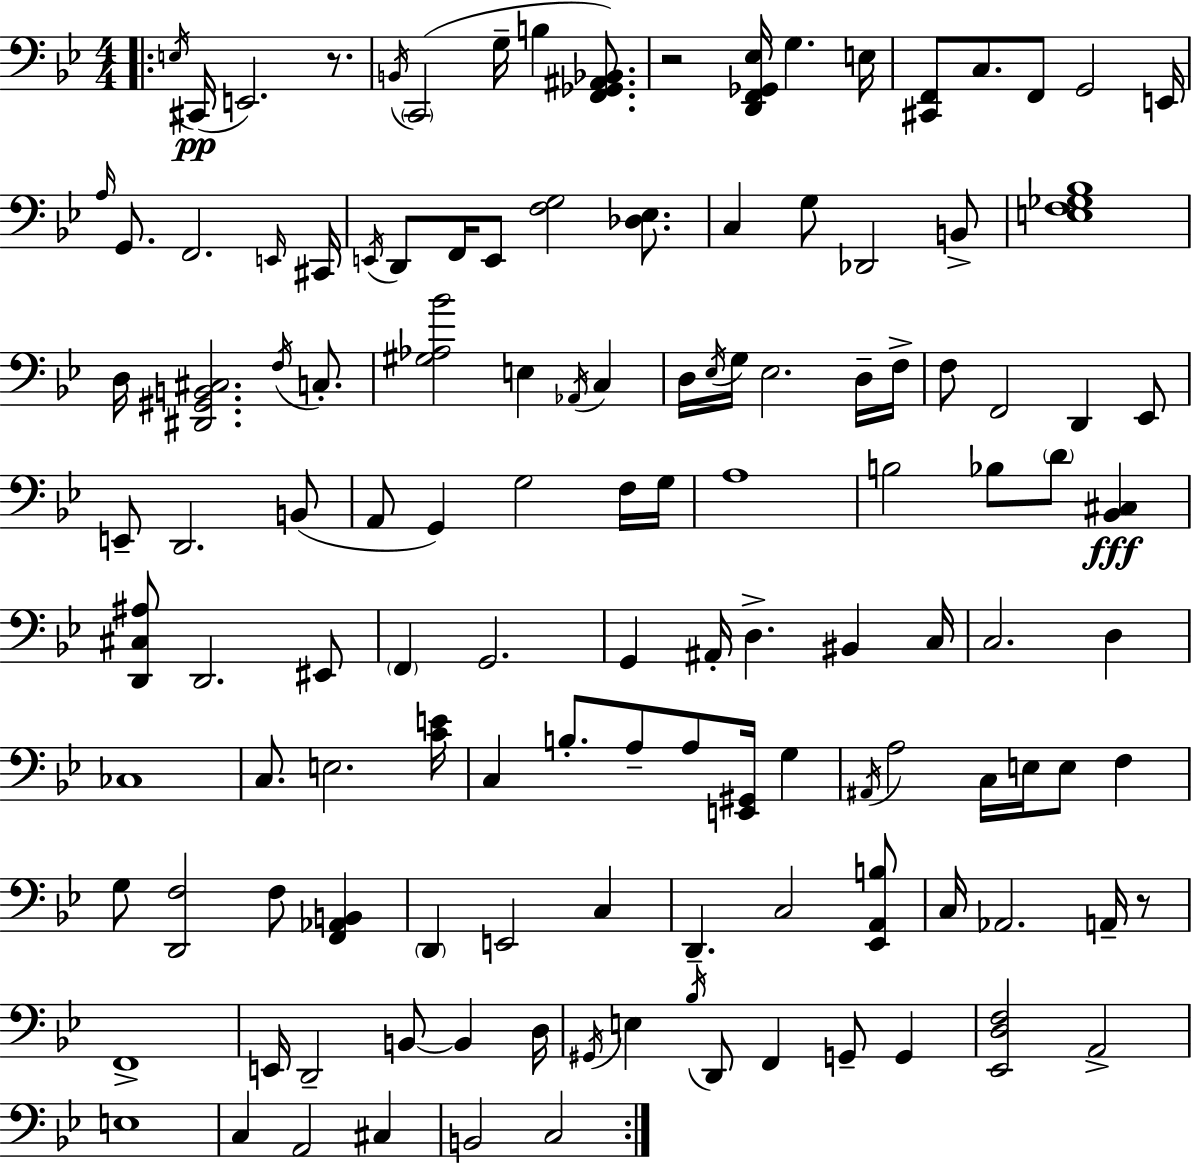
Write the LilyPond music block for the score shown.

{
  \clef bass
  \numericTimeSignature
  \time 4/4
  \key g \minor
  \repeat volta 2 { \bar ".|:" \acciaccatura { e16 }(\pp cis,16 e,2.) r8. | \acciaccatura { b,16 }( \parenthesize c,2 g16-- b4 <f, ges, ais, bes,>8.) | r2 <d, f, ges, ees>16 g4. e16 | <cis, f,>8 c8. f,8 g,2 e,16 | \break \grace { a16 } g,8. f,2. \grace { e,16 } cis,16 | \acciaccatura { e,16 } d,8 f,16 e,8 <f g>2 <des ees>8. | c4 g8 des,2 b,8-> | <e f ges bes>1 | \break d16 <dis, gis, b, cis>2. \acciaccatura { f16 } c8.-. | <gis aes bes'>2 e4 \acciaccatura { aes,16 } c4 | d16 \acciaccatura { ees16 } g16 ees2. d16-- f16-> | f8 f,2 d,4 ees,8 | \break e,8-- d,2. b,8( | a,8 g,4) g2 f16 g16 | a1 | b2 bes8 \parenthesize d'8 <bes, cis>4\fff | \break <d, cis ais>8 d,2. eis,8 | \parenthesize f,4 g,2. | g,4 ais,16-. d4.-> bis,4 c16 | c2. d4 | \break ces1 | c8. e2. <c' e'>16 | c4 b8.-. a8-- a8 <e, gis,>16 g4 | \acciaccatura { ais,16 } a2 c16 e16 e8 f4 | \break g8 <d, f>2 f8 <f, aes, b,>4 | \parenthesize d,4 e,2 c4 | d,4.-- c2 <ees, a, b>8 | c16 aes,2. a,16-- r8 | \break f,1-> | e,16 d,2-- b,8~ b,4 d16 | \acciaccatura { gis,16 } e4 \acciaccatura { bes16 } d,8 f,4 g,8-- g,4 | <ees, d f>2 a,2-> | \break e1 | c4 a,2 cis4 | b,2 c2 | }
}